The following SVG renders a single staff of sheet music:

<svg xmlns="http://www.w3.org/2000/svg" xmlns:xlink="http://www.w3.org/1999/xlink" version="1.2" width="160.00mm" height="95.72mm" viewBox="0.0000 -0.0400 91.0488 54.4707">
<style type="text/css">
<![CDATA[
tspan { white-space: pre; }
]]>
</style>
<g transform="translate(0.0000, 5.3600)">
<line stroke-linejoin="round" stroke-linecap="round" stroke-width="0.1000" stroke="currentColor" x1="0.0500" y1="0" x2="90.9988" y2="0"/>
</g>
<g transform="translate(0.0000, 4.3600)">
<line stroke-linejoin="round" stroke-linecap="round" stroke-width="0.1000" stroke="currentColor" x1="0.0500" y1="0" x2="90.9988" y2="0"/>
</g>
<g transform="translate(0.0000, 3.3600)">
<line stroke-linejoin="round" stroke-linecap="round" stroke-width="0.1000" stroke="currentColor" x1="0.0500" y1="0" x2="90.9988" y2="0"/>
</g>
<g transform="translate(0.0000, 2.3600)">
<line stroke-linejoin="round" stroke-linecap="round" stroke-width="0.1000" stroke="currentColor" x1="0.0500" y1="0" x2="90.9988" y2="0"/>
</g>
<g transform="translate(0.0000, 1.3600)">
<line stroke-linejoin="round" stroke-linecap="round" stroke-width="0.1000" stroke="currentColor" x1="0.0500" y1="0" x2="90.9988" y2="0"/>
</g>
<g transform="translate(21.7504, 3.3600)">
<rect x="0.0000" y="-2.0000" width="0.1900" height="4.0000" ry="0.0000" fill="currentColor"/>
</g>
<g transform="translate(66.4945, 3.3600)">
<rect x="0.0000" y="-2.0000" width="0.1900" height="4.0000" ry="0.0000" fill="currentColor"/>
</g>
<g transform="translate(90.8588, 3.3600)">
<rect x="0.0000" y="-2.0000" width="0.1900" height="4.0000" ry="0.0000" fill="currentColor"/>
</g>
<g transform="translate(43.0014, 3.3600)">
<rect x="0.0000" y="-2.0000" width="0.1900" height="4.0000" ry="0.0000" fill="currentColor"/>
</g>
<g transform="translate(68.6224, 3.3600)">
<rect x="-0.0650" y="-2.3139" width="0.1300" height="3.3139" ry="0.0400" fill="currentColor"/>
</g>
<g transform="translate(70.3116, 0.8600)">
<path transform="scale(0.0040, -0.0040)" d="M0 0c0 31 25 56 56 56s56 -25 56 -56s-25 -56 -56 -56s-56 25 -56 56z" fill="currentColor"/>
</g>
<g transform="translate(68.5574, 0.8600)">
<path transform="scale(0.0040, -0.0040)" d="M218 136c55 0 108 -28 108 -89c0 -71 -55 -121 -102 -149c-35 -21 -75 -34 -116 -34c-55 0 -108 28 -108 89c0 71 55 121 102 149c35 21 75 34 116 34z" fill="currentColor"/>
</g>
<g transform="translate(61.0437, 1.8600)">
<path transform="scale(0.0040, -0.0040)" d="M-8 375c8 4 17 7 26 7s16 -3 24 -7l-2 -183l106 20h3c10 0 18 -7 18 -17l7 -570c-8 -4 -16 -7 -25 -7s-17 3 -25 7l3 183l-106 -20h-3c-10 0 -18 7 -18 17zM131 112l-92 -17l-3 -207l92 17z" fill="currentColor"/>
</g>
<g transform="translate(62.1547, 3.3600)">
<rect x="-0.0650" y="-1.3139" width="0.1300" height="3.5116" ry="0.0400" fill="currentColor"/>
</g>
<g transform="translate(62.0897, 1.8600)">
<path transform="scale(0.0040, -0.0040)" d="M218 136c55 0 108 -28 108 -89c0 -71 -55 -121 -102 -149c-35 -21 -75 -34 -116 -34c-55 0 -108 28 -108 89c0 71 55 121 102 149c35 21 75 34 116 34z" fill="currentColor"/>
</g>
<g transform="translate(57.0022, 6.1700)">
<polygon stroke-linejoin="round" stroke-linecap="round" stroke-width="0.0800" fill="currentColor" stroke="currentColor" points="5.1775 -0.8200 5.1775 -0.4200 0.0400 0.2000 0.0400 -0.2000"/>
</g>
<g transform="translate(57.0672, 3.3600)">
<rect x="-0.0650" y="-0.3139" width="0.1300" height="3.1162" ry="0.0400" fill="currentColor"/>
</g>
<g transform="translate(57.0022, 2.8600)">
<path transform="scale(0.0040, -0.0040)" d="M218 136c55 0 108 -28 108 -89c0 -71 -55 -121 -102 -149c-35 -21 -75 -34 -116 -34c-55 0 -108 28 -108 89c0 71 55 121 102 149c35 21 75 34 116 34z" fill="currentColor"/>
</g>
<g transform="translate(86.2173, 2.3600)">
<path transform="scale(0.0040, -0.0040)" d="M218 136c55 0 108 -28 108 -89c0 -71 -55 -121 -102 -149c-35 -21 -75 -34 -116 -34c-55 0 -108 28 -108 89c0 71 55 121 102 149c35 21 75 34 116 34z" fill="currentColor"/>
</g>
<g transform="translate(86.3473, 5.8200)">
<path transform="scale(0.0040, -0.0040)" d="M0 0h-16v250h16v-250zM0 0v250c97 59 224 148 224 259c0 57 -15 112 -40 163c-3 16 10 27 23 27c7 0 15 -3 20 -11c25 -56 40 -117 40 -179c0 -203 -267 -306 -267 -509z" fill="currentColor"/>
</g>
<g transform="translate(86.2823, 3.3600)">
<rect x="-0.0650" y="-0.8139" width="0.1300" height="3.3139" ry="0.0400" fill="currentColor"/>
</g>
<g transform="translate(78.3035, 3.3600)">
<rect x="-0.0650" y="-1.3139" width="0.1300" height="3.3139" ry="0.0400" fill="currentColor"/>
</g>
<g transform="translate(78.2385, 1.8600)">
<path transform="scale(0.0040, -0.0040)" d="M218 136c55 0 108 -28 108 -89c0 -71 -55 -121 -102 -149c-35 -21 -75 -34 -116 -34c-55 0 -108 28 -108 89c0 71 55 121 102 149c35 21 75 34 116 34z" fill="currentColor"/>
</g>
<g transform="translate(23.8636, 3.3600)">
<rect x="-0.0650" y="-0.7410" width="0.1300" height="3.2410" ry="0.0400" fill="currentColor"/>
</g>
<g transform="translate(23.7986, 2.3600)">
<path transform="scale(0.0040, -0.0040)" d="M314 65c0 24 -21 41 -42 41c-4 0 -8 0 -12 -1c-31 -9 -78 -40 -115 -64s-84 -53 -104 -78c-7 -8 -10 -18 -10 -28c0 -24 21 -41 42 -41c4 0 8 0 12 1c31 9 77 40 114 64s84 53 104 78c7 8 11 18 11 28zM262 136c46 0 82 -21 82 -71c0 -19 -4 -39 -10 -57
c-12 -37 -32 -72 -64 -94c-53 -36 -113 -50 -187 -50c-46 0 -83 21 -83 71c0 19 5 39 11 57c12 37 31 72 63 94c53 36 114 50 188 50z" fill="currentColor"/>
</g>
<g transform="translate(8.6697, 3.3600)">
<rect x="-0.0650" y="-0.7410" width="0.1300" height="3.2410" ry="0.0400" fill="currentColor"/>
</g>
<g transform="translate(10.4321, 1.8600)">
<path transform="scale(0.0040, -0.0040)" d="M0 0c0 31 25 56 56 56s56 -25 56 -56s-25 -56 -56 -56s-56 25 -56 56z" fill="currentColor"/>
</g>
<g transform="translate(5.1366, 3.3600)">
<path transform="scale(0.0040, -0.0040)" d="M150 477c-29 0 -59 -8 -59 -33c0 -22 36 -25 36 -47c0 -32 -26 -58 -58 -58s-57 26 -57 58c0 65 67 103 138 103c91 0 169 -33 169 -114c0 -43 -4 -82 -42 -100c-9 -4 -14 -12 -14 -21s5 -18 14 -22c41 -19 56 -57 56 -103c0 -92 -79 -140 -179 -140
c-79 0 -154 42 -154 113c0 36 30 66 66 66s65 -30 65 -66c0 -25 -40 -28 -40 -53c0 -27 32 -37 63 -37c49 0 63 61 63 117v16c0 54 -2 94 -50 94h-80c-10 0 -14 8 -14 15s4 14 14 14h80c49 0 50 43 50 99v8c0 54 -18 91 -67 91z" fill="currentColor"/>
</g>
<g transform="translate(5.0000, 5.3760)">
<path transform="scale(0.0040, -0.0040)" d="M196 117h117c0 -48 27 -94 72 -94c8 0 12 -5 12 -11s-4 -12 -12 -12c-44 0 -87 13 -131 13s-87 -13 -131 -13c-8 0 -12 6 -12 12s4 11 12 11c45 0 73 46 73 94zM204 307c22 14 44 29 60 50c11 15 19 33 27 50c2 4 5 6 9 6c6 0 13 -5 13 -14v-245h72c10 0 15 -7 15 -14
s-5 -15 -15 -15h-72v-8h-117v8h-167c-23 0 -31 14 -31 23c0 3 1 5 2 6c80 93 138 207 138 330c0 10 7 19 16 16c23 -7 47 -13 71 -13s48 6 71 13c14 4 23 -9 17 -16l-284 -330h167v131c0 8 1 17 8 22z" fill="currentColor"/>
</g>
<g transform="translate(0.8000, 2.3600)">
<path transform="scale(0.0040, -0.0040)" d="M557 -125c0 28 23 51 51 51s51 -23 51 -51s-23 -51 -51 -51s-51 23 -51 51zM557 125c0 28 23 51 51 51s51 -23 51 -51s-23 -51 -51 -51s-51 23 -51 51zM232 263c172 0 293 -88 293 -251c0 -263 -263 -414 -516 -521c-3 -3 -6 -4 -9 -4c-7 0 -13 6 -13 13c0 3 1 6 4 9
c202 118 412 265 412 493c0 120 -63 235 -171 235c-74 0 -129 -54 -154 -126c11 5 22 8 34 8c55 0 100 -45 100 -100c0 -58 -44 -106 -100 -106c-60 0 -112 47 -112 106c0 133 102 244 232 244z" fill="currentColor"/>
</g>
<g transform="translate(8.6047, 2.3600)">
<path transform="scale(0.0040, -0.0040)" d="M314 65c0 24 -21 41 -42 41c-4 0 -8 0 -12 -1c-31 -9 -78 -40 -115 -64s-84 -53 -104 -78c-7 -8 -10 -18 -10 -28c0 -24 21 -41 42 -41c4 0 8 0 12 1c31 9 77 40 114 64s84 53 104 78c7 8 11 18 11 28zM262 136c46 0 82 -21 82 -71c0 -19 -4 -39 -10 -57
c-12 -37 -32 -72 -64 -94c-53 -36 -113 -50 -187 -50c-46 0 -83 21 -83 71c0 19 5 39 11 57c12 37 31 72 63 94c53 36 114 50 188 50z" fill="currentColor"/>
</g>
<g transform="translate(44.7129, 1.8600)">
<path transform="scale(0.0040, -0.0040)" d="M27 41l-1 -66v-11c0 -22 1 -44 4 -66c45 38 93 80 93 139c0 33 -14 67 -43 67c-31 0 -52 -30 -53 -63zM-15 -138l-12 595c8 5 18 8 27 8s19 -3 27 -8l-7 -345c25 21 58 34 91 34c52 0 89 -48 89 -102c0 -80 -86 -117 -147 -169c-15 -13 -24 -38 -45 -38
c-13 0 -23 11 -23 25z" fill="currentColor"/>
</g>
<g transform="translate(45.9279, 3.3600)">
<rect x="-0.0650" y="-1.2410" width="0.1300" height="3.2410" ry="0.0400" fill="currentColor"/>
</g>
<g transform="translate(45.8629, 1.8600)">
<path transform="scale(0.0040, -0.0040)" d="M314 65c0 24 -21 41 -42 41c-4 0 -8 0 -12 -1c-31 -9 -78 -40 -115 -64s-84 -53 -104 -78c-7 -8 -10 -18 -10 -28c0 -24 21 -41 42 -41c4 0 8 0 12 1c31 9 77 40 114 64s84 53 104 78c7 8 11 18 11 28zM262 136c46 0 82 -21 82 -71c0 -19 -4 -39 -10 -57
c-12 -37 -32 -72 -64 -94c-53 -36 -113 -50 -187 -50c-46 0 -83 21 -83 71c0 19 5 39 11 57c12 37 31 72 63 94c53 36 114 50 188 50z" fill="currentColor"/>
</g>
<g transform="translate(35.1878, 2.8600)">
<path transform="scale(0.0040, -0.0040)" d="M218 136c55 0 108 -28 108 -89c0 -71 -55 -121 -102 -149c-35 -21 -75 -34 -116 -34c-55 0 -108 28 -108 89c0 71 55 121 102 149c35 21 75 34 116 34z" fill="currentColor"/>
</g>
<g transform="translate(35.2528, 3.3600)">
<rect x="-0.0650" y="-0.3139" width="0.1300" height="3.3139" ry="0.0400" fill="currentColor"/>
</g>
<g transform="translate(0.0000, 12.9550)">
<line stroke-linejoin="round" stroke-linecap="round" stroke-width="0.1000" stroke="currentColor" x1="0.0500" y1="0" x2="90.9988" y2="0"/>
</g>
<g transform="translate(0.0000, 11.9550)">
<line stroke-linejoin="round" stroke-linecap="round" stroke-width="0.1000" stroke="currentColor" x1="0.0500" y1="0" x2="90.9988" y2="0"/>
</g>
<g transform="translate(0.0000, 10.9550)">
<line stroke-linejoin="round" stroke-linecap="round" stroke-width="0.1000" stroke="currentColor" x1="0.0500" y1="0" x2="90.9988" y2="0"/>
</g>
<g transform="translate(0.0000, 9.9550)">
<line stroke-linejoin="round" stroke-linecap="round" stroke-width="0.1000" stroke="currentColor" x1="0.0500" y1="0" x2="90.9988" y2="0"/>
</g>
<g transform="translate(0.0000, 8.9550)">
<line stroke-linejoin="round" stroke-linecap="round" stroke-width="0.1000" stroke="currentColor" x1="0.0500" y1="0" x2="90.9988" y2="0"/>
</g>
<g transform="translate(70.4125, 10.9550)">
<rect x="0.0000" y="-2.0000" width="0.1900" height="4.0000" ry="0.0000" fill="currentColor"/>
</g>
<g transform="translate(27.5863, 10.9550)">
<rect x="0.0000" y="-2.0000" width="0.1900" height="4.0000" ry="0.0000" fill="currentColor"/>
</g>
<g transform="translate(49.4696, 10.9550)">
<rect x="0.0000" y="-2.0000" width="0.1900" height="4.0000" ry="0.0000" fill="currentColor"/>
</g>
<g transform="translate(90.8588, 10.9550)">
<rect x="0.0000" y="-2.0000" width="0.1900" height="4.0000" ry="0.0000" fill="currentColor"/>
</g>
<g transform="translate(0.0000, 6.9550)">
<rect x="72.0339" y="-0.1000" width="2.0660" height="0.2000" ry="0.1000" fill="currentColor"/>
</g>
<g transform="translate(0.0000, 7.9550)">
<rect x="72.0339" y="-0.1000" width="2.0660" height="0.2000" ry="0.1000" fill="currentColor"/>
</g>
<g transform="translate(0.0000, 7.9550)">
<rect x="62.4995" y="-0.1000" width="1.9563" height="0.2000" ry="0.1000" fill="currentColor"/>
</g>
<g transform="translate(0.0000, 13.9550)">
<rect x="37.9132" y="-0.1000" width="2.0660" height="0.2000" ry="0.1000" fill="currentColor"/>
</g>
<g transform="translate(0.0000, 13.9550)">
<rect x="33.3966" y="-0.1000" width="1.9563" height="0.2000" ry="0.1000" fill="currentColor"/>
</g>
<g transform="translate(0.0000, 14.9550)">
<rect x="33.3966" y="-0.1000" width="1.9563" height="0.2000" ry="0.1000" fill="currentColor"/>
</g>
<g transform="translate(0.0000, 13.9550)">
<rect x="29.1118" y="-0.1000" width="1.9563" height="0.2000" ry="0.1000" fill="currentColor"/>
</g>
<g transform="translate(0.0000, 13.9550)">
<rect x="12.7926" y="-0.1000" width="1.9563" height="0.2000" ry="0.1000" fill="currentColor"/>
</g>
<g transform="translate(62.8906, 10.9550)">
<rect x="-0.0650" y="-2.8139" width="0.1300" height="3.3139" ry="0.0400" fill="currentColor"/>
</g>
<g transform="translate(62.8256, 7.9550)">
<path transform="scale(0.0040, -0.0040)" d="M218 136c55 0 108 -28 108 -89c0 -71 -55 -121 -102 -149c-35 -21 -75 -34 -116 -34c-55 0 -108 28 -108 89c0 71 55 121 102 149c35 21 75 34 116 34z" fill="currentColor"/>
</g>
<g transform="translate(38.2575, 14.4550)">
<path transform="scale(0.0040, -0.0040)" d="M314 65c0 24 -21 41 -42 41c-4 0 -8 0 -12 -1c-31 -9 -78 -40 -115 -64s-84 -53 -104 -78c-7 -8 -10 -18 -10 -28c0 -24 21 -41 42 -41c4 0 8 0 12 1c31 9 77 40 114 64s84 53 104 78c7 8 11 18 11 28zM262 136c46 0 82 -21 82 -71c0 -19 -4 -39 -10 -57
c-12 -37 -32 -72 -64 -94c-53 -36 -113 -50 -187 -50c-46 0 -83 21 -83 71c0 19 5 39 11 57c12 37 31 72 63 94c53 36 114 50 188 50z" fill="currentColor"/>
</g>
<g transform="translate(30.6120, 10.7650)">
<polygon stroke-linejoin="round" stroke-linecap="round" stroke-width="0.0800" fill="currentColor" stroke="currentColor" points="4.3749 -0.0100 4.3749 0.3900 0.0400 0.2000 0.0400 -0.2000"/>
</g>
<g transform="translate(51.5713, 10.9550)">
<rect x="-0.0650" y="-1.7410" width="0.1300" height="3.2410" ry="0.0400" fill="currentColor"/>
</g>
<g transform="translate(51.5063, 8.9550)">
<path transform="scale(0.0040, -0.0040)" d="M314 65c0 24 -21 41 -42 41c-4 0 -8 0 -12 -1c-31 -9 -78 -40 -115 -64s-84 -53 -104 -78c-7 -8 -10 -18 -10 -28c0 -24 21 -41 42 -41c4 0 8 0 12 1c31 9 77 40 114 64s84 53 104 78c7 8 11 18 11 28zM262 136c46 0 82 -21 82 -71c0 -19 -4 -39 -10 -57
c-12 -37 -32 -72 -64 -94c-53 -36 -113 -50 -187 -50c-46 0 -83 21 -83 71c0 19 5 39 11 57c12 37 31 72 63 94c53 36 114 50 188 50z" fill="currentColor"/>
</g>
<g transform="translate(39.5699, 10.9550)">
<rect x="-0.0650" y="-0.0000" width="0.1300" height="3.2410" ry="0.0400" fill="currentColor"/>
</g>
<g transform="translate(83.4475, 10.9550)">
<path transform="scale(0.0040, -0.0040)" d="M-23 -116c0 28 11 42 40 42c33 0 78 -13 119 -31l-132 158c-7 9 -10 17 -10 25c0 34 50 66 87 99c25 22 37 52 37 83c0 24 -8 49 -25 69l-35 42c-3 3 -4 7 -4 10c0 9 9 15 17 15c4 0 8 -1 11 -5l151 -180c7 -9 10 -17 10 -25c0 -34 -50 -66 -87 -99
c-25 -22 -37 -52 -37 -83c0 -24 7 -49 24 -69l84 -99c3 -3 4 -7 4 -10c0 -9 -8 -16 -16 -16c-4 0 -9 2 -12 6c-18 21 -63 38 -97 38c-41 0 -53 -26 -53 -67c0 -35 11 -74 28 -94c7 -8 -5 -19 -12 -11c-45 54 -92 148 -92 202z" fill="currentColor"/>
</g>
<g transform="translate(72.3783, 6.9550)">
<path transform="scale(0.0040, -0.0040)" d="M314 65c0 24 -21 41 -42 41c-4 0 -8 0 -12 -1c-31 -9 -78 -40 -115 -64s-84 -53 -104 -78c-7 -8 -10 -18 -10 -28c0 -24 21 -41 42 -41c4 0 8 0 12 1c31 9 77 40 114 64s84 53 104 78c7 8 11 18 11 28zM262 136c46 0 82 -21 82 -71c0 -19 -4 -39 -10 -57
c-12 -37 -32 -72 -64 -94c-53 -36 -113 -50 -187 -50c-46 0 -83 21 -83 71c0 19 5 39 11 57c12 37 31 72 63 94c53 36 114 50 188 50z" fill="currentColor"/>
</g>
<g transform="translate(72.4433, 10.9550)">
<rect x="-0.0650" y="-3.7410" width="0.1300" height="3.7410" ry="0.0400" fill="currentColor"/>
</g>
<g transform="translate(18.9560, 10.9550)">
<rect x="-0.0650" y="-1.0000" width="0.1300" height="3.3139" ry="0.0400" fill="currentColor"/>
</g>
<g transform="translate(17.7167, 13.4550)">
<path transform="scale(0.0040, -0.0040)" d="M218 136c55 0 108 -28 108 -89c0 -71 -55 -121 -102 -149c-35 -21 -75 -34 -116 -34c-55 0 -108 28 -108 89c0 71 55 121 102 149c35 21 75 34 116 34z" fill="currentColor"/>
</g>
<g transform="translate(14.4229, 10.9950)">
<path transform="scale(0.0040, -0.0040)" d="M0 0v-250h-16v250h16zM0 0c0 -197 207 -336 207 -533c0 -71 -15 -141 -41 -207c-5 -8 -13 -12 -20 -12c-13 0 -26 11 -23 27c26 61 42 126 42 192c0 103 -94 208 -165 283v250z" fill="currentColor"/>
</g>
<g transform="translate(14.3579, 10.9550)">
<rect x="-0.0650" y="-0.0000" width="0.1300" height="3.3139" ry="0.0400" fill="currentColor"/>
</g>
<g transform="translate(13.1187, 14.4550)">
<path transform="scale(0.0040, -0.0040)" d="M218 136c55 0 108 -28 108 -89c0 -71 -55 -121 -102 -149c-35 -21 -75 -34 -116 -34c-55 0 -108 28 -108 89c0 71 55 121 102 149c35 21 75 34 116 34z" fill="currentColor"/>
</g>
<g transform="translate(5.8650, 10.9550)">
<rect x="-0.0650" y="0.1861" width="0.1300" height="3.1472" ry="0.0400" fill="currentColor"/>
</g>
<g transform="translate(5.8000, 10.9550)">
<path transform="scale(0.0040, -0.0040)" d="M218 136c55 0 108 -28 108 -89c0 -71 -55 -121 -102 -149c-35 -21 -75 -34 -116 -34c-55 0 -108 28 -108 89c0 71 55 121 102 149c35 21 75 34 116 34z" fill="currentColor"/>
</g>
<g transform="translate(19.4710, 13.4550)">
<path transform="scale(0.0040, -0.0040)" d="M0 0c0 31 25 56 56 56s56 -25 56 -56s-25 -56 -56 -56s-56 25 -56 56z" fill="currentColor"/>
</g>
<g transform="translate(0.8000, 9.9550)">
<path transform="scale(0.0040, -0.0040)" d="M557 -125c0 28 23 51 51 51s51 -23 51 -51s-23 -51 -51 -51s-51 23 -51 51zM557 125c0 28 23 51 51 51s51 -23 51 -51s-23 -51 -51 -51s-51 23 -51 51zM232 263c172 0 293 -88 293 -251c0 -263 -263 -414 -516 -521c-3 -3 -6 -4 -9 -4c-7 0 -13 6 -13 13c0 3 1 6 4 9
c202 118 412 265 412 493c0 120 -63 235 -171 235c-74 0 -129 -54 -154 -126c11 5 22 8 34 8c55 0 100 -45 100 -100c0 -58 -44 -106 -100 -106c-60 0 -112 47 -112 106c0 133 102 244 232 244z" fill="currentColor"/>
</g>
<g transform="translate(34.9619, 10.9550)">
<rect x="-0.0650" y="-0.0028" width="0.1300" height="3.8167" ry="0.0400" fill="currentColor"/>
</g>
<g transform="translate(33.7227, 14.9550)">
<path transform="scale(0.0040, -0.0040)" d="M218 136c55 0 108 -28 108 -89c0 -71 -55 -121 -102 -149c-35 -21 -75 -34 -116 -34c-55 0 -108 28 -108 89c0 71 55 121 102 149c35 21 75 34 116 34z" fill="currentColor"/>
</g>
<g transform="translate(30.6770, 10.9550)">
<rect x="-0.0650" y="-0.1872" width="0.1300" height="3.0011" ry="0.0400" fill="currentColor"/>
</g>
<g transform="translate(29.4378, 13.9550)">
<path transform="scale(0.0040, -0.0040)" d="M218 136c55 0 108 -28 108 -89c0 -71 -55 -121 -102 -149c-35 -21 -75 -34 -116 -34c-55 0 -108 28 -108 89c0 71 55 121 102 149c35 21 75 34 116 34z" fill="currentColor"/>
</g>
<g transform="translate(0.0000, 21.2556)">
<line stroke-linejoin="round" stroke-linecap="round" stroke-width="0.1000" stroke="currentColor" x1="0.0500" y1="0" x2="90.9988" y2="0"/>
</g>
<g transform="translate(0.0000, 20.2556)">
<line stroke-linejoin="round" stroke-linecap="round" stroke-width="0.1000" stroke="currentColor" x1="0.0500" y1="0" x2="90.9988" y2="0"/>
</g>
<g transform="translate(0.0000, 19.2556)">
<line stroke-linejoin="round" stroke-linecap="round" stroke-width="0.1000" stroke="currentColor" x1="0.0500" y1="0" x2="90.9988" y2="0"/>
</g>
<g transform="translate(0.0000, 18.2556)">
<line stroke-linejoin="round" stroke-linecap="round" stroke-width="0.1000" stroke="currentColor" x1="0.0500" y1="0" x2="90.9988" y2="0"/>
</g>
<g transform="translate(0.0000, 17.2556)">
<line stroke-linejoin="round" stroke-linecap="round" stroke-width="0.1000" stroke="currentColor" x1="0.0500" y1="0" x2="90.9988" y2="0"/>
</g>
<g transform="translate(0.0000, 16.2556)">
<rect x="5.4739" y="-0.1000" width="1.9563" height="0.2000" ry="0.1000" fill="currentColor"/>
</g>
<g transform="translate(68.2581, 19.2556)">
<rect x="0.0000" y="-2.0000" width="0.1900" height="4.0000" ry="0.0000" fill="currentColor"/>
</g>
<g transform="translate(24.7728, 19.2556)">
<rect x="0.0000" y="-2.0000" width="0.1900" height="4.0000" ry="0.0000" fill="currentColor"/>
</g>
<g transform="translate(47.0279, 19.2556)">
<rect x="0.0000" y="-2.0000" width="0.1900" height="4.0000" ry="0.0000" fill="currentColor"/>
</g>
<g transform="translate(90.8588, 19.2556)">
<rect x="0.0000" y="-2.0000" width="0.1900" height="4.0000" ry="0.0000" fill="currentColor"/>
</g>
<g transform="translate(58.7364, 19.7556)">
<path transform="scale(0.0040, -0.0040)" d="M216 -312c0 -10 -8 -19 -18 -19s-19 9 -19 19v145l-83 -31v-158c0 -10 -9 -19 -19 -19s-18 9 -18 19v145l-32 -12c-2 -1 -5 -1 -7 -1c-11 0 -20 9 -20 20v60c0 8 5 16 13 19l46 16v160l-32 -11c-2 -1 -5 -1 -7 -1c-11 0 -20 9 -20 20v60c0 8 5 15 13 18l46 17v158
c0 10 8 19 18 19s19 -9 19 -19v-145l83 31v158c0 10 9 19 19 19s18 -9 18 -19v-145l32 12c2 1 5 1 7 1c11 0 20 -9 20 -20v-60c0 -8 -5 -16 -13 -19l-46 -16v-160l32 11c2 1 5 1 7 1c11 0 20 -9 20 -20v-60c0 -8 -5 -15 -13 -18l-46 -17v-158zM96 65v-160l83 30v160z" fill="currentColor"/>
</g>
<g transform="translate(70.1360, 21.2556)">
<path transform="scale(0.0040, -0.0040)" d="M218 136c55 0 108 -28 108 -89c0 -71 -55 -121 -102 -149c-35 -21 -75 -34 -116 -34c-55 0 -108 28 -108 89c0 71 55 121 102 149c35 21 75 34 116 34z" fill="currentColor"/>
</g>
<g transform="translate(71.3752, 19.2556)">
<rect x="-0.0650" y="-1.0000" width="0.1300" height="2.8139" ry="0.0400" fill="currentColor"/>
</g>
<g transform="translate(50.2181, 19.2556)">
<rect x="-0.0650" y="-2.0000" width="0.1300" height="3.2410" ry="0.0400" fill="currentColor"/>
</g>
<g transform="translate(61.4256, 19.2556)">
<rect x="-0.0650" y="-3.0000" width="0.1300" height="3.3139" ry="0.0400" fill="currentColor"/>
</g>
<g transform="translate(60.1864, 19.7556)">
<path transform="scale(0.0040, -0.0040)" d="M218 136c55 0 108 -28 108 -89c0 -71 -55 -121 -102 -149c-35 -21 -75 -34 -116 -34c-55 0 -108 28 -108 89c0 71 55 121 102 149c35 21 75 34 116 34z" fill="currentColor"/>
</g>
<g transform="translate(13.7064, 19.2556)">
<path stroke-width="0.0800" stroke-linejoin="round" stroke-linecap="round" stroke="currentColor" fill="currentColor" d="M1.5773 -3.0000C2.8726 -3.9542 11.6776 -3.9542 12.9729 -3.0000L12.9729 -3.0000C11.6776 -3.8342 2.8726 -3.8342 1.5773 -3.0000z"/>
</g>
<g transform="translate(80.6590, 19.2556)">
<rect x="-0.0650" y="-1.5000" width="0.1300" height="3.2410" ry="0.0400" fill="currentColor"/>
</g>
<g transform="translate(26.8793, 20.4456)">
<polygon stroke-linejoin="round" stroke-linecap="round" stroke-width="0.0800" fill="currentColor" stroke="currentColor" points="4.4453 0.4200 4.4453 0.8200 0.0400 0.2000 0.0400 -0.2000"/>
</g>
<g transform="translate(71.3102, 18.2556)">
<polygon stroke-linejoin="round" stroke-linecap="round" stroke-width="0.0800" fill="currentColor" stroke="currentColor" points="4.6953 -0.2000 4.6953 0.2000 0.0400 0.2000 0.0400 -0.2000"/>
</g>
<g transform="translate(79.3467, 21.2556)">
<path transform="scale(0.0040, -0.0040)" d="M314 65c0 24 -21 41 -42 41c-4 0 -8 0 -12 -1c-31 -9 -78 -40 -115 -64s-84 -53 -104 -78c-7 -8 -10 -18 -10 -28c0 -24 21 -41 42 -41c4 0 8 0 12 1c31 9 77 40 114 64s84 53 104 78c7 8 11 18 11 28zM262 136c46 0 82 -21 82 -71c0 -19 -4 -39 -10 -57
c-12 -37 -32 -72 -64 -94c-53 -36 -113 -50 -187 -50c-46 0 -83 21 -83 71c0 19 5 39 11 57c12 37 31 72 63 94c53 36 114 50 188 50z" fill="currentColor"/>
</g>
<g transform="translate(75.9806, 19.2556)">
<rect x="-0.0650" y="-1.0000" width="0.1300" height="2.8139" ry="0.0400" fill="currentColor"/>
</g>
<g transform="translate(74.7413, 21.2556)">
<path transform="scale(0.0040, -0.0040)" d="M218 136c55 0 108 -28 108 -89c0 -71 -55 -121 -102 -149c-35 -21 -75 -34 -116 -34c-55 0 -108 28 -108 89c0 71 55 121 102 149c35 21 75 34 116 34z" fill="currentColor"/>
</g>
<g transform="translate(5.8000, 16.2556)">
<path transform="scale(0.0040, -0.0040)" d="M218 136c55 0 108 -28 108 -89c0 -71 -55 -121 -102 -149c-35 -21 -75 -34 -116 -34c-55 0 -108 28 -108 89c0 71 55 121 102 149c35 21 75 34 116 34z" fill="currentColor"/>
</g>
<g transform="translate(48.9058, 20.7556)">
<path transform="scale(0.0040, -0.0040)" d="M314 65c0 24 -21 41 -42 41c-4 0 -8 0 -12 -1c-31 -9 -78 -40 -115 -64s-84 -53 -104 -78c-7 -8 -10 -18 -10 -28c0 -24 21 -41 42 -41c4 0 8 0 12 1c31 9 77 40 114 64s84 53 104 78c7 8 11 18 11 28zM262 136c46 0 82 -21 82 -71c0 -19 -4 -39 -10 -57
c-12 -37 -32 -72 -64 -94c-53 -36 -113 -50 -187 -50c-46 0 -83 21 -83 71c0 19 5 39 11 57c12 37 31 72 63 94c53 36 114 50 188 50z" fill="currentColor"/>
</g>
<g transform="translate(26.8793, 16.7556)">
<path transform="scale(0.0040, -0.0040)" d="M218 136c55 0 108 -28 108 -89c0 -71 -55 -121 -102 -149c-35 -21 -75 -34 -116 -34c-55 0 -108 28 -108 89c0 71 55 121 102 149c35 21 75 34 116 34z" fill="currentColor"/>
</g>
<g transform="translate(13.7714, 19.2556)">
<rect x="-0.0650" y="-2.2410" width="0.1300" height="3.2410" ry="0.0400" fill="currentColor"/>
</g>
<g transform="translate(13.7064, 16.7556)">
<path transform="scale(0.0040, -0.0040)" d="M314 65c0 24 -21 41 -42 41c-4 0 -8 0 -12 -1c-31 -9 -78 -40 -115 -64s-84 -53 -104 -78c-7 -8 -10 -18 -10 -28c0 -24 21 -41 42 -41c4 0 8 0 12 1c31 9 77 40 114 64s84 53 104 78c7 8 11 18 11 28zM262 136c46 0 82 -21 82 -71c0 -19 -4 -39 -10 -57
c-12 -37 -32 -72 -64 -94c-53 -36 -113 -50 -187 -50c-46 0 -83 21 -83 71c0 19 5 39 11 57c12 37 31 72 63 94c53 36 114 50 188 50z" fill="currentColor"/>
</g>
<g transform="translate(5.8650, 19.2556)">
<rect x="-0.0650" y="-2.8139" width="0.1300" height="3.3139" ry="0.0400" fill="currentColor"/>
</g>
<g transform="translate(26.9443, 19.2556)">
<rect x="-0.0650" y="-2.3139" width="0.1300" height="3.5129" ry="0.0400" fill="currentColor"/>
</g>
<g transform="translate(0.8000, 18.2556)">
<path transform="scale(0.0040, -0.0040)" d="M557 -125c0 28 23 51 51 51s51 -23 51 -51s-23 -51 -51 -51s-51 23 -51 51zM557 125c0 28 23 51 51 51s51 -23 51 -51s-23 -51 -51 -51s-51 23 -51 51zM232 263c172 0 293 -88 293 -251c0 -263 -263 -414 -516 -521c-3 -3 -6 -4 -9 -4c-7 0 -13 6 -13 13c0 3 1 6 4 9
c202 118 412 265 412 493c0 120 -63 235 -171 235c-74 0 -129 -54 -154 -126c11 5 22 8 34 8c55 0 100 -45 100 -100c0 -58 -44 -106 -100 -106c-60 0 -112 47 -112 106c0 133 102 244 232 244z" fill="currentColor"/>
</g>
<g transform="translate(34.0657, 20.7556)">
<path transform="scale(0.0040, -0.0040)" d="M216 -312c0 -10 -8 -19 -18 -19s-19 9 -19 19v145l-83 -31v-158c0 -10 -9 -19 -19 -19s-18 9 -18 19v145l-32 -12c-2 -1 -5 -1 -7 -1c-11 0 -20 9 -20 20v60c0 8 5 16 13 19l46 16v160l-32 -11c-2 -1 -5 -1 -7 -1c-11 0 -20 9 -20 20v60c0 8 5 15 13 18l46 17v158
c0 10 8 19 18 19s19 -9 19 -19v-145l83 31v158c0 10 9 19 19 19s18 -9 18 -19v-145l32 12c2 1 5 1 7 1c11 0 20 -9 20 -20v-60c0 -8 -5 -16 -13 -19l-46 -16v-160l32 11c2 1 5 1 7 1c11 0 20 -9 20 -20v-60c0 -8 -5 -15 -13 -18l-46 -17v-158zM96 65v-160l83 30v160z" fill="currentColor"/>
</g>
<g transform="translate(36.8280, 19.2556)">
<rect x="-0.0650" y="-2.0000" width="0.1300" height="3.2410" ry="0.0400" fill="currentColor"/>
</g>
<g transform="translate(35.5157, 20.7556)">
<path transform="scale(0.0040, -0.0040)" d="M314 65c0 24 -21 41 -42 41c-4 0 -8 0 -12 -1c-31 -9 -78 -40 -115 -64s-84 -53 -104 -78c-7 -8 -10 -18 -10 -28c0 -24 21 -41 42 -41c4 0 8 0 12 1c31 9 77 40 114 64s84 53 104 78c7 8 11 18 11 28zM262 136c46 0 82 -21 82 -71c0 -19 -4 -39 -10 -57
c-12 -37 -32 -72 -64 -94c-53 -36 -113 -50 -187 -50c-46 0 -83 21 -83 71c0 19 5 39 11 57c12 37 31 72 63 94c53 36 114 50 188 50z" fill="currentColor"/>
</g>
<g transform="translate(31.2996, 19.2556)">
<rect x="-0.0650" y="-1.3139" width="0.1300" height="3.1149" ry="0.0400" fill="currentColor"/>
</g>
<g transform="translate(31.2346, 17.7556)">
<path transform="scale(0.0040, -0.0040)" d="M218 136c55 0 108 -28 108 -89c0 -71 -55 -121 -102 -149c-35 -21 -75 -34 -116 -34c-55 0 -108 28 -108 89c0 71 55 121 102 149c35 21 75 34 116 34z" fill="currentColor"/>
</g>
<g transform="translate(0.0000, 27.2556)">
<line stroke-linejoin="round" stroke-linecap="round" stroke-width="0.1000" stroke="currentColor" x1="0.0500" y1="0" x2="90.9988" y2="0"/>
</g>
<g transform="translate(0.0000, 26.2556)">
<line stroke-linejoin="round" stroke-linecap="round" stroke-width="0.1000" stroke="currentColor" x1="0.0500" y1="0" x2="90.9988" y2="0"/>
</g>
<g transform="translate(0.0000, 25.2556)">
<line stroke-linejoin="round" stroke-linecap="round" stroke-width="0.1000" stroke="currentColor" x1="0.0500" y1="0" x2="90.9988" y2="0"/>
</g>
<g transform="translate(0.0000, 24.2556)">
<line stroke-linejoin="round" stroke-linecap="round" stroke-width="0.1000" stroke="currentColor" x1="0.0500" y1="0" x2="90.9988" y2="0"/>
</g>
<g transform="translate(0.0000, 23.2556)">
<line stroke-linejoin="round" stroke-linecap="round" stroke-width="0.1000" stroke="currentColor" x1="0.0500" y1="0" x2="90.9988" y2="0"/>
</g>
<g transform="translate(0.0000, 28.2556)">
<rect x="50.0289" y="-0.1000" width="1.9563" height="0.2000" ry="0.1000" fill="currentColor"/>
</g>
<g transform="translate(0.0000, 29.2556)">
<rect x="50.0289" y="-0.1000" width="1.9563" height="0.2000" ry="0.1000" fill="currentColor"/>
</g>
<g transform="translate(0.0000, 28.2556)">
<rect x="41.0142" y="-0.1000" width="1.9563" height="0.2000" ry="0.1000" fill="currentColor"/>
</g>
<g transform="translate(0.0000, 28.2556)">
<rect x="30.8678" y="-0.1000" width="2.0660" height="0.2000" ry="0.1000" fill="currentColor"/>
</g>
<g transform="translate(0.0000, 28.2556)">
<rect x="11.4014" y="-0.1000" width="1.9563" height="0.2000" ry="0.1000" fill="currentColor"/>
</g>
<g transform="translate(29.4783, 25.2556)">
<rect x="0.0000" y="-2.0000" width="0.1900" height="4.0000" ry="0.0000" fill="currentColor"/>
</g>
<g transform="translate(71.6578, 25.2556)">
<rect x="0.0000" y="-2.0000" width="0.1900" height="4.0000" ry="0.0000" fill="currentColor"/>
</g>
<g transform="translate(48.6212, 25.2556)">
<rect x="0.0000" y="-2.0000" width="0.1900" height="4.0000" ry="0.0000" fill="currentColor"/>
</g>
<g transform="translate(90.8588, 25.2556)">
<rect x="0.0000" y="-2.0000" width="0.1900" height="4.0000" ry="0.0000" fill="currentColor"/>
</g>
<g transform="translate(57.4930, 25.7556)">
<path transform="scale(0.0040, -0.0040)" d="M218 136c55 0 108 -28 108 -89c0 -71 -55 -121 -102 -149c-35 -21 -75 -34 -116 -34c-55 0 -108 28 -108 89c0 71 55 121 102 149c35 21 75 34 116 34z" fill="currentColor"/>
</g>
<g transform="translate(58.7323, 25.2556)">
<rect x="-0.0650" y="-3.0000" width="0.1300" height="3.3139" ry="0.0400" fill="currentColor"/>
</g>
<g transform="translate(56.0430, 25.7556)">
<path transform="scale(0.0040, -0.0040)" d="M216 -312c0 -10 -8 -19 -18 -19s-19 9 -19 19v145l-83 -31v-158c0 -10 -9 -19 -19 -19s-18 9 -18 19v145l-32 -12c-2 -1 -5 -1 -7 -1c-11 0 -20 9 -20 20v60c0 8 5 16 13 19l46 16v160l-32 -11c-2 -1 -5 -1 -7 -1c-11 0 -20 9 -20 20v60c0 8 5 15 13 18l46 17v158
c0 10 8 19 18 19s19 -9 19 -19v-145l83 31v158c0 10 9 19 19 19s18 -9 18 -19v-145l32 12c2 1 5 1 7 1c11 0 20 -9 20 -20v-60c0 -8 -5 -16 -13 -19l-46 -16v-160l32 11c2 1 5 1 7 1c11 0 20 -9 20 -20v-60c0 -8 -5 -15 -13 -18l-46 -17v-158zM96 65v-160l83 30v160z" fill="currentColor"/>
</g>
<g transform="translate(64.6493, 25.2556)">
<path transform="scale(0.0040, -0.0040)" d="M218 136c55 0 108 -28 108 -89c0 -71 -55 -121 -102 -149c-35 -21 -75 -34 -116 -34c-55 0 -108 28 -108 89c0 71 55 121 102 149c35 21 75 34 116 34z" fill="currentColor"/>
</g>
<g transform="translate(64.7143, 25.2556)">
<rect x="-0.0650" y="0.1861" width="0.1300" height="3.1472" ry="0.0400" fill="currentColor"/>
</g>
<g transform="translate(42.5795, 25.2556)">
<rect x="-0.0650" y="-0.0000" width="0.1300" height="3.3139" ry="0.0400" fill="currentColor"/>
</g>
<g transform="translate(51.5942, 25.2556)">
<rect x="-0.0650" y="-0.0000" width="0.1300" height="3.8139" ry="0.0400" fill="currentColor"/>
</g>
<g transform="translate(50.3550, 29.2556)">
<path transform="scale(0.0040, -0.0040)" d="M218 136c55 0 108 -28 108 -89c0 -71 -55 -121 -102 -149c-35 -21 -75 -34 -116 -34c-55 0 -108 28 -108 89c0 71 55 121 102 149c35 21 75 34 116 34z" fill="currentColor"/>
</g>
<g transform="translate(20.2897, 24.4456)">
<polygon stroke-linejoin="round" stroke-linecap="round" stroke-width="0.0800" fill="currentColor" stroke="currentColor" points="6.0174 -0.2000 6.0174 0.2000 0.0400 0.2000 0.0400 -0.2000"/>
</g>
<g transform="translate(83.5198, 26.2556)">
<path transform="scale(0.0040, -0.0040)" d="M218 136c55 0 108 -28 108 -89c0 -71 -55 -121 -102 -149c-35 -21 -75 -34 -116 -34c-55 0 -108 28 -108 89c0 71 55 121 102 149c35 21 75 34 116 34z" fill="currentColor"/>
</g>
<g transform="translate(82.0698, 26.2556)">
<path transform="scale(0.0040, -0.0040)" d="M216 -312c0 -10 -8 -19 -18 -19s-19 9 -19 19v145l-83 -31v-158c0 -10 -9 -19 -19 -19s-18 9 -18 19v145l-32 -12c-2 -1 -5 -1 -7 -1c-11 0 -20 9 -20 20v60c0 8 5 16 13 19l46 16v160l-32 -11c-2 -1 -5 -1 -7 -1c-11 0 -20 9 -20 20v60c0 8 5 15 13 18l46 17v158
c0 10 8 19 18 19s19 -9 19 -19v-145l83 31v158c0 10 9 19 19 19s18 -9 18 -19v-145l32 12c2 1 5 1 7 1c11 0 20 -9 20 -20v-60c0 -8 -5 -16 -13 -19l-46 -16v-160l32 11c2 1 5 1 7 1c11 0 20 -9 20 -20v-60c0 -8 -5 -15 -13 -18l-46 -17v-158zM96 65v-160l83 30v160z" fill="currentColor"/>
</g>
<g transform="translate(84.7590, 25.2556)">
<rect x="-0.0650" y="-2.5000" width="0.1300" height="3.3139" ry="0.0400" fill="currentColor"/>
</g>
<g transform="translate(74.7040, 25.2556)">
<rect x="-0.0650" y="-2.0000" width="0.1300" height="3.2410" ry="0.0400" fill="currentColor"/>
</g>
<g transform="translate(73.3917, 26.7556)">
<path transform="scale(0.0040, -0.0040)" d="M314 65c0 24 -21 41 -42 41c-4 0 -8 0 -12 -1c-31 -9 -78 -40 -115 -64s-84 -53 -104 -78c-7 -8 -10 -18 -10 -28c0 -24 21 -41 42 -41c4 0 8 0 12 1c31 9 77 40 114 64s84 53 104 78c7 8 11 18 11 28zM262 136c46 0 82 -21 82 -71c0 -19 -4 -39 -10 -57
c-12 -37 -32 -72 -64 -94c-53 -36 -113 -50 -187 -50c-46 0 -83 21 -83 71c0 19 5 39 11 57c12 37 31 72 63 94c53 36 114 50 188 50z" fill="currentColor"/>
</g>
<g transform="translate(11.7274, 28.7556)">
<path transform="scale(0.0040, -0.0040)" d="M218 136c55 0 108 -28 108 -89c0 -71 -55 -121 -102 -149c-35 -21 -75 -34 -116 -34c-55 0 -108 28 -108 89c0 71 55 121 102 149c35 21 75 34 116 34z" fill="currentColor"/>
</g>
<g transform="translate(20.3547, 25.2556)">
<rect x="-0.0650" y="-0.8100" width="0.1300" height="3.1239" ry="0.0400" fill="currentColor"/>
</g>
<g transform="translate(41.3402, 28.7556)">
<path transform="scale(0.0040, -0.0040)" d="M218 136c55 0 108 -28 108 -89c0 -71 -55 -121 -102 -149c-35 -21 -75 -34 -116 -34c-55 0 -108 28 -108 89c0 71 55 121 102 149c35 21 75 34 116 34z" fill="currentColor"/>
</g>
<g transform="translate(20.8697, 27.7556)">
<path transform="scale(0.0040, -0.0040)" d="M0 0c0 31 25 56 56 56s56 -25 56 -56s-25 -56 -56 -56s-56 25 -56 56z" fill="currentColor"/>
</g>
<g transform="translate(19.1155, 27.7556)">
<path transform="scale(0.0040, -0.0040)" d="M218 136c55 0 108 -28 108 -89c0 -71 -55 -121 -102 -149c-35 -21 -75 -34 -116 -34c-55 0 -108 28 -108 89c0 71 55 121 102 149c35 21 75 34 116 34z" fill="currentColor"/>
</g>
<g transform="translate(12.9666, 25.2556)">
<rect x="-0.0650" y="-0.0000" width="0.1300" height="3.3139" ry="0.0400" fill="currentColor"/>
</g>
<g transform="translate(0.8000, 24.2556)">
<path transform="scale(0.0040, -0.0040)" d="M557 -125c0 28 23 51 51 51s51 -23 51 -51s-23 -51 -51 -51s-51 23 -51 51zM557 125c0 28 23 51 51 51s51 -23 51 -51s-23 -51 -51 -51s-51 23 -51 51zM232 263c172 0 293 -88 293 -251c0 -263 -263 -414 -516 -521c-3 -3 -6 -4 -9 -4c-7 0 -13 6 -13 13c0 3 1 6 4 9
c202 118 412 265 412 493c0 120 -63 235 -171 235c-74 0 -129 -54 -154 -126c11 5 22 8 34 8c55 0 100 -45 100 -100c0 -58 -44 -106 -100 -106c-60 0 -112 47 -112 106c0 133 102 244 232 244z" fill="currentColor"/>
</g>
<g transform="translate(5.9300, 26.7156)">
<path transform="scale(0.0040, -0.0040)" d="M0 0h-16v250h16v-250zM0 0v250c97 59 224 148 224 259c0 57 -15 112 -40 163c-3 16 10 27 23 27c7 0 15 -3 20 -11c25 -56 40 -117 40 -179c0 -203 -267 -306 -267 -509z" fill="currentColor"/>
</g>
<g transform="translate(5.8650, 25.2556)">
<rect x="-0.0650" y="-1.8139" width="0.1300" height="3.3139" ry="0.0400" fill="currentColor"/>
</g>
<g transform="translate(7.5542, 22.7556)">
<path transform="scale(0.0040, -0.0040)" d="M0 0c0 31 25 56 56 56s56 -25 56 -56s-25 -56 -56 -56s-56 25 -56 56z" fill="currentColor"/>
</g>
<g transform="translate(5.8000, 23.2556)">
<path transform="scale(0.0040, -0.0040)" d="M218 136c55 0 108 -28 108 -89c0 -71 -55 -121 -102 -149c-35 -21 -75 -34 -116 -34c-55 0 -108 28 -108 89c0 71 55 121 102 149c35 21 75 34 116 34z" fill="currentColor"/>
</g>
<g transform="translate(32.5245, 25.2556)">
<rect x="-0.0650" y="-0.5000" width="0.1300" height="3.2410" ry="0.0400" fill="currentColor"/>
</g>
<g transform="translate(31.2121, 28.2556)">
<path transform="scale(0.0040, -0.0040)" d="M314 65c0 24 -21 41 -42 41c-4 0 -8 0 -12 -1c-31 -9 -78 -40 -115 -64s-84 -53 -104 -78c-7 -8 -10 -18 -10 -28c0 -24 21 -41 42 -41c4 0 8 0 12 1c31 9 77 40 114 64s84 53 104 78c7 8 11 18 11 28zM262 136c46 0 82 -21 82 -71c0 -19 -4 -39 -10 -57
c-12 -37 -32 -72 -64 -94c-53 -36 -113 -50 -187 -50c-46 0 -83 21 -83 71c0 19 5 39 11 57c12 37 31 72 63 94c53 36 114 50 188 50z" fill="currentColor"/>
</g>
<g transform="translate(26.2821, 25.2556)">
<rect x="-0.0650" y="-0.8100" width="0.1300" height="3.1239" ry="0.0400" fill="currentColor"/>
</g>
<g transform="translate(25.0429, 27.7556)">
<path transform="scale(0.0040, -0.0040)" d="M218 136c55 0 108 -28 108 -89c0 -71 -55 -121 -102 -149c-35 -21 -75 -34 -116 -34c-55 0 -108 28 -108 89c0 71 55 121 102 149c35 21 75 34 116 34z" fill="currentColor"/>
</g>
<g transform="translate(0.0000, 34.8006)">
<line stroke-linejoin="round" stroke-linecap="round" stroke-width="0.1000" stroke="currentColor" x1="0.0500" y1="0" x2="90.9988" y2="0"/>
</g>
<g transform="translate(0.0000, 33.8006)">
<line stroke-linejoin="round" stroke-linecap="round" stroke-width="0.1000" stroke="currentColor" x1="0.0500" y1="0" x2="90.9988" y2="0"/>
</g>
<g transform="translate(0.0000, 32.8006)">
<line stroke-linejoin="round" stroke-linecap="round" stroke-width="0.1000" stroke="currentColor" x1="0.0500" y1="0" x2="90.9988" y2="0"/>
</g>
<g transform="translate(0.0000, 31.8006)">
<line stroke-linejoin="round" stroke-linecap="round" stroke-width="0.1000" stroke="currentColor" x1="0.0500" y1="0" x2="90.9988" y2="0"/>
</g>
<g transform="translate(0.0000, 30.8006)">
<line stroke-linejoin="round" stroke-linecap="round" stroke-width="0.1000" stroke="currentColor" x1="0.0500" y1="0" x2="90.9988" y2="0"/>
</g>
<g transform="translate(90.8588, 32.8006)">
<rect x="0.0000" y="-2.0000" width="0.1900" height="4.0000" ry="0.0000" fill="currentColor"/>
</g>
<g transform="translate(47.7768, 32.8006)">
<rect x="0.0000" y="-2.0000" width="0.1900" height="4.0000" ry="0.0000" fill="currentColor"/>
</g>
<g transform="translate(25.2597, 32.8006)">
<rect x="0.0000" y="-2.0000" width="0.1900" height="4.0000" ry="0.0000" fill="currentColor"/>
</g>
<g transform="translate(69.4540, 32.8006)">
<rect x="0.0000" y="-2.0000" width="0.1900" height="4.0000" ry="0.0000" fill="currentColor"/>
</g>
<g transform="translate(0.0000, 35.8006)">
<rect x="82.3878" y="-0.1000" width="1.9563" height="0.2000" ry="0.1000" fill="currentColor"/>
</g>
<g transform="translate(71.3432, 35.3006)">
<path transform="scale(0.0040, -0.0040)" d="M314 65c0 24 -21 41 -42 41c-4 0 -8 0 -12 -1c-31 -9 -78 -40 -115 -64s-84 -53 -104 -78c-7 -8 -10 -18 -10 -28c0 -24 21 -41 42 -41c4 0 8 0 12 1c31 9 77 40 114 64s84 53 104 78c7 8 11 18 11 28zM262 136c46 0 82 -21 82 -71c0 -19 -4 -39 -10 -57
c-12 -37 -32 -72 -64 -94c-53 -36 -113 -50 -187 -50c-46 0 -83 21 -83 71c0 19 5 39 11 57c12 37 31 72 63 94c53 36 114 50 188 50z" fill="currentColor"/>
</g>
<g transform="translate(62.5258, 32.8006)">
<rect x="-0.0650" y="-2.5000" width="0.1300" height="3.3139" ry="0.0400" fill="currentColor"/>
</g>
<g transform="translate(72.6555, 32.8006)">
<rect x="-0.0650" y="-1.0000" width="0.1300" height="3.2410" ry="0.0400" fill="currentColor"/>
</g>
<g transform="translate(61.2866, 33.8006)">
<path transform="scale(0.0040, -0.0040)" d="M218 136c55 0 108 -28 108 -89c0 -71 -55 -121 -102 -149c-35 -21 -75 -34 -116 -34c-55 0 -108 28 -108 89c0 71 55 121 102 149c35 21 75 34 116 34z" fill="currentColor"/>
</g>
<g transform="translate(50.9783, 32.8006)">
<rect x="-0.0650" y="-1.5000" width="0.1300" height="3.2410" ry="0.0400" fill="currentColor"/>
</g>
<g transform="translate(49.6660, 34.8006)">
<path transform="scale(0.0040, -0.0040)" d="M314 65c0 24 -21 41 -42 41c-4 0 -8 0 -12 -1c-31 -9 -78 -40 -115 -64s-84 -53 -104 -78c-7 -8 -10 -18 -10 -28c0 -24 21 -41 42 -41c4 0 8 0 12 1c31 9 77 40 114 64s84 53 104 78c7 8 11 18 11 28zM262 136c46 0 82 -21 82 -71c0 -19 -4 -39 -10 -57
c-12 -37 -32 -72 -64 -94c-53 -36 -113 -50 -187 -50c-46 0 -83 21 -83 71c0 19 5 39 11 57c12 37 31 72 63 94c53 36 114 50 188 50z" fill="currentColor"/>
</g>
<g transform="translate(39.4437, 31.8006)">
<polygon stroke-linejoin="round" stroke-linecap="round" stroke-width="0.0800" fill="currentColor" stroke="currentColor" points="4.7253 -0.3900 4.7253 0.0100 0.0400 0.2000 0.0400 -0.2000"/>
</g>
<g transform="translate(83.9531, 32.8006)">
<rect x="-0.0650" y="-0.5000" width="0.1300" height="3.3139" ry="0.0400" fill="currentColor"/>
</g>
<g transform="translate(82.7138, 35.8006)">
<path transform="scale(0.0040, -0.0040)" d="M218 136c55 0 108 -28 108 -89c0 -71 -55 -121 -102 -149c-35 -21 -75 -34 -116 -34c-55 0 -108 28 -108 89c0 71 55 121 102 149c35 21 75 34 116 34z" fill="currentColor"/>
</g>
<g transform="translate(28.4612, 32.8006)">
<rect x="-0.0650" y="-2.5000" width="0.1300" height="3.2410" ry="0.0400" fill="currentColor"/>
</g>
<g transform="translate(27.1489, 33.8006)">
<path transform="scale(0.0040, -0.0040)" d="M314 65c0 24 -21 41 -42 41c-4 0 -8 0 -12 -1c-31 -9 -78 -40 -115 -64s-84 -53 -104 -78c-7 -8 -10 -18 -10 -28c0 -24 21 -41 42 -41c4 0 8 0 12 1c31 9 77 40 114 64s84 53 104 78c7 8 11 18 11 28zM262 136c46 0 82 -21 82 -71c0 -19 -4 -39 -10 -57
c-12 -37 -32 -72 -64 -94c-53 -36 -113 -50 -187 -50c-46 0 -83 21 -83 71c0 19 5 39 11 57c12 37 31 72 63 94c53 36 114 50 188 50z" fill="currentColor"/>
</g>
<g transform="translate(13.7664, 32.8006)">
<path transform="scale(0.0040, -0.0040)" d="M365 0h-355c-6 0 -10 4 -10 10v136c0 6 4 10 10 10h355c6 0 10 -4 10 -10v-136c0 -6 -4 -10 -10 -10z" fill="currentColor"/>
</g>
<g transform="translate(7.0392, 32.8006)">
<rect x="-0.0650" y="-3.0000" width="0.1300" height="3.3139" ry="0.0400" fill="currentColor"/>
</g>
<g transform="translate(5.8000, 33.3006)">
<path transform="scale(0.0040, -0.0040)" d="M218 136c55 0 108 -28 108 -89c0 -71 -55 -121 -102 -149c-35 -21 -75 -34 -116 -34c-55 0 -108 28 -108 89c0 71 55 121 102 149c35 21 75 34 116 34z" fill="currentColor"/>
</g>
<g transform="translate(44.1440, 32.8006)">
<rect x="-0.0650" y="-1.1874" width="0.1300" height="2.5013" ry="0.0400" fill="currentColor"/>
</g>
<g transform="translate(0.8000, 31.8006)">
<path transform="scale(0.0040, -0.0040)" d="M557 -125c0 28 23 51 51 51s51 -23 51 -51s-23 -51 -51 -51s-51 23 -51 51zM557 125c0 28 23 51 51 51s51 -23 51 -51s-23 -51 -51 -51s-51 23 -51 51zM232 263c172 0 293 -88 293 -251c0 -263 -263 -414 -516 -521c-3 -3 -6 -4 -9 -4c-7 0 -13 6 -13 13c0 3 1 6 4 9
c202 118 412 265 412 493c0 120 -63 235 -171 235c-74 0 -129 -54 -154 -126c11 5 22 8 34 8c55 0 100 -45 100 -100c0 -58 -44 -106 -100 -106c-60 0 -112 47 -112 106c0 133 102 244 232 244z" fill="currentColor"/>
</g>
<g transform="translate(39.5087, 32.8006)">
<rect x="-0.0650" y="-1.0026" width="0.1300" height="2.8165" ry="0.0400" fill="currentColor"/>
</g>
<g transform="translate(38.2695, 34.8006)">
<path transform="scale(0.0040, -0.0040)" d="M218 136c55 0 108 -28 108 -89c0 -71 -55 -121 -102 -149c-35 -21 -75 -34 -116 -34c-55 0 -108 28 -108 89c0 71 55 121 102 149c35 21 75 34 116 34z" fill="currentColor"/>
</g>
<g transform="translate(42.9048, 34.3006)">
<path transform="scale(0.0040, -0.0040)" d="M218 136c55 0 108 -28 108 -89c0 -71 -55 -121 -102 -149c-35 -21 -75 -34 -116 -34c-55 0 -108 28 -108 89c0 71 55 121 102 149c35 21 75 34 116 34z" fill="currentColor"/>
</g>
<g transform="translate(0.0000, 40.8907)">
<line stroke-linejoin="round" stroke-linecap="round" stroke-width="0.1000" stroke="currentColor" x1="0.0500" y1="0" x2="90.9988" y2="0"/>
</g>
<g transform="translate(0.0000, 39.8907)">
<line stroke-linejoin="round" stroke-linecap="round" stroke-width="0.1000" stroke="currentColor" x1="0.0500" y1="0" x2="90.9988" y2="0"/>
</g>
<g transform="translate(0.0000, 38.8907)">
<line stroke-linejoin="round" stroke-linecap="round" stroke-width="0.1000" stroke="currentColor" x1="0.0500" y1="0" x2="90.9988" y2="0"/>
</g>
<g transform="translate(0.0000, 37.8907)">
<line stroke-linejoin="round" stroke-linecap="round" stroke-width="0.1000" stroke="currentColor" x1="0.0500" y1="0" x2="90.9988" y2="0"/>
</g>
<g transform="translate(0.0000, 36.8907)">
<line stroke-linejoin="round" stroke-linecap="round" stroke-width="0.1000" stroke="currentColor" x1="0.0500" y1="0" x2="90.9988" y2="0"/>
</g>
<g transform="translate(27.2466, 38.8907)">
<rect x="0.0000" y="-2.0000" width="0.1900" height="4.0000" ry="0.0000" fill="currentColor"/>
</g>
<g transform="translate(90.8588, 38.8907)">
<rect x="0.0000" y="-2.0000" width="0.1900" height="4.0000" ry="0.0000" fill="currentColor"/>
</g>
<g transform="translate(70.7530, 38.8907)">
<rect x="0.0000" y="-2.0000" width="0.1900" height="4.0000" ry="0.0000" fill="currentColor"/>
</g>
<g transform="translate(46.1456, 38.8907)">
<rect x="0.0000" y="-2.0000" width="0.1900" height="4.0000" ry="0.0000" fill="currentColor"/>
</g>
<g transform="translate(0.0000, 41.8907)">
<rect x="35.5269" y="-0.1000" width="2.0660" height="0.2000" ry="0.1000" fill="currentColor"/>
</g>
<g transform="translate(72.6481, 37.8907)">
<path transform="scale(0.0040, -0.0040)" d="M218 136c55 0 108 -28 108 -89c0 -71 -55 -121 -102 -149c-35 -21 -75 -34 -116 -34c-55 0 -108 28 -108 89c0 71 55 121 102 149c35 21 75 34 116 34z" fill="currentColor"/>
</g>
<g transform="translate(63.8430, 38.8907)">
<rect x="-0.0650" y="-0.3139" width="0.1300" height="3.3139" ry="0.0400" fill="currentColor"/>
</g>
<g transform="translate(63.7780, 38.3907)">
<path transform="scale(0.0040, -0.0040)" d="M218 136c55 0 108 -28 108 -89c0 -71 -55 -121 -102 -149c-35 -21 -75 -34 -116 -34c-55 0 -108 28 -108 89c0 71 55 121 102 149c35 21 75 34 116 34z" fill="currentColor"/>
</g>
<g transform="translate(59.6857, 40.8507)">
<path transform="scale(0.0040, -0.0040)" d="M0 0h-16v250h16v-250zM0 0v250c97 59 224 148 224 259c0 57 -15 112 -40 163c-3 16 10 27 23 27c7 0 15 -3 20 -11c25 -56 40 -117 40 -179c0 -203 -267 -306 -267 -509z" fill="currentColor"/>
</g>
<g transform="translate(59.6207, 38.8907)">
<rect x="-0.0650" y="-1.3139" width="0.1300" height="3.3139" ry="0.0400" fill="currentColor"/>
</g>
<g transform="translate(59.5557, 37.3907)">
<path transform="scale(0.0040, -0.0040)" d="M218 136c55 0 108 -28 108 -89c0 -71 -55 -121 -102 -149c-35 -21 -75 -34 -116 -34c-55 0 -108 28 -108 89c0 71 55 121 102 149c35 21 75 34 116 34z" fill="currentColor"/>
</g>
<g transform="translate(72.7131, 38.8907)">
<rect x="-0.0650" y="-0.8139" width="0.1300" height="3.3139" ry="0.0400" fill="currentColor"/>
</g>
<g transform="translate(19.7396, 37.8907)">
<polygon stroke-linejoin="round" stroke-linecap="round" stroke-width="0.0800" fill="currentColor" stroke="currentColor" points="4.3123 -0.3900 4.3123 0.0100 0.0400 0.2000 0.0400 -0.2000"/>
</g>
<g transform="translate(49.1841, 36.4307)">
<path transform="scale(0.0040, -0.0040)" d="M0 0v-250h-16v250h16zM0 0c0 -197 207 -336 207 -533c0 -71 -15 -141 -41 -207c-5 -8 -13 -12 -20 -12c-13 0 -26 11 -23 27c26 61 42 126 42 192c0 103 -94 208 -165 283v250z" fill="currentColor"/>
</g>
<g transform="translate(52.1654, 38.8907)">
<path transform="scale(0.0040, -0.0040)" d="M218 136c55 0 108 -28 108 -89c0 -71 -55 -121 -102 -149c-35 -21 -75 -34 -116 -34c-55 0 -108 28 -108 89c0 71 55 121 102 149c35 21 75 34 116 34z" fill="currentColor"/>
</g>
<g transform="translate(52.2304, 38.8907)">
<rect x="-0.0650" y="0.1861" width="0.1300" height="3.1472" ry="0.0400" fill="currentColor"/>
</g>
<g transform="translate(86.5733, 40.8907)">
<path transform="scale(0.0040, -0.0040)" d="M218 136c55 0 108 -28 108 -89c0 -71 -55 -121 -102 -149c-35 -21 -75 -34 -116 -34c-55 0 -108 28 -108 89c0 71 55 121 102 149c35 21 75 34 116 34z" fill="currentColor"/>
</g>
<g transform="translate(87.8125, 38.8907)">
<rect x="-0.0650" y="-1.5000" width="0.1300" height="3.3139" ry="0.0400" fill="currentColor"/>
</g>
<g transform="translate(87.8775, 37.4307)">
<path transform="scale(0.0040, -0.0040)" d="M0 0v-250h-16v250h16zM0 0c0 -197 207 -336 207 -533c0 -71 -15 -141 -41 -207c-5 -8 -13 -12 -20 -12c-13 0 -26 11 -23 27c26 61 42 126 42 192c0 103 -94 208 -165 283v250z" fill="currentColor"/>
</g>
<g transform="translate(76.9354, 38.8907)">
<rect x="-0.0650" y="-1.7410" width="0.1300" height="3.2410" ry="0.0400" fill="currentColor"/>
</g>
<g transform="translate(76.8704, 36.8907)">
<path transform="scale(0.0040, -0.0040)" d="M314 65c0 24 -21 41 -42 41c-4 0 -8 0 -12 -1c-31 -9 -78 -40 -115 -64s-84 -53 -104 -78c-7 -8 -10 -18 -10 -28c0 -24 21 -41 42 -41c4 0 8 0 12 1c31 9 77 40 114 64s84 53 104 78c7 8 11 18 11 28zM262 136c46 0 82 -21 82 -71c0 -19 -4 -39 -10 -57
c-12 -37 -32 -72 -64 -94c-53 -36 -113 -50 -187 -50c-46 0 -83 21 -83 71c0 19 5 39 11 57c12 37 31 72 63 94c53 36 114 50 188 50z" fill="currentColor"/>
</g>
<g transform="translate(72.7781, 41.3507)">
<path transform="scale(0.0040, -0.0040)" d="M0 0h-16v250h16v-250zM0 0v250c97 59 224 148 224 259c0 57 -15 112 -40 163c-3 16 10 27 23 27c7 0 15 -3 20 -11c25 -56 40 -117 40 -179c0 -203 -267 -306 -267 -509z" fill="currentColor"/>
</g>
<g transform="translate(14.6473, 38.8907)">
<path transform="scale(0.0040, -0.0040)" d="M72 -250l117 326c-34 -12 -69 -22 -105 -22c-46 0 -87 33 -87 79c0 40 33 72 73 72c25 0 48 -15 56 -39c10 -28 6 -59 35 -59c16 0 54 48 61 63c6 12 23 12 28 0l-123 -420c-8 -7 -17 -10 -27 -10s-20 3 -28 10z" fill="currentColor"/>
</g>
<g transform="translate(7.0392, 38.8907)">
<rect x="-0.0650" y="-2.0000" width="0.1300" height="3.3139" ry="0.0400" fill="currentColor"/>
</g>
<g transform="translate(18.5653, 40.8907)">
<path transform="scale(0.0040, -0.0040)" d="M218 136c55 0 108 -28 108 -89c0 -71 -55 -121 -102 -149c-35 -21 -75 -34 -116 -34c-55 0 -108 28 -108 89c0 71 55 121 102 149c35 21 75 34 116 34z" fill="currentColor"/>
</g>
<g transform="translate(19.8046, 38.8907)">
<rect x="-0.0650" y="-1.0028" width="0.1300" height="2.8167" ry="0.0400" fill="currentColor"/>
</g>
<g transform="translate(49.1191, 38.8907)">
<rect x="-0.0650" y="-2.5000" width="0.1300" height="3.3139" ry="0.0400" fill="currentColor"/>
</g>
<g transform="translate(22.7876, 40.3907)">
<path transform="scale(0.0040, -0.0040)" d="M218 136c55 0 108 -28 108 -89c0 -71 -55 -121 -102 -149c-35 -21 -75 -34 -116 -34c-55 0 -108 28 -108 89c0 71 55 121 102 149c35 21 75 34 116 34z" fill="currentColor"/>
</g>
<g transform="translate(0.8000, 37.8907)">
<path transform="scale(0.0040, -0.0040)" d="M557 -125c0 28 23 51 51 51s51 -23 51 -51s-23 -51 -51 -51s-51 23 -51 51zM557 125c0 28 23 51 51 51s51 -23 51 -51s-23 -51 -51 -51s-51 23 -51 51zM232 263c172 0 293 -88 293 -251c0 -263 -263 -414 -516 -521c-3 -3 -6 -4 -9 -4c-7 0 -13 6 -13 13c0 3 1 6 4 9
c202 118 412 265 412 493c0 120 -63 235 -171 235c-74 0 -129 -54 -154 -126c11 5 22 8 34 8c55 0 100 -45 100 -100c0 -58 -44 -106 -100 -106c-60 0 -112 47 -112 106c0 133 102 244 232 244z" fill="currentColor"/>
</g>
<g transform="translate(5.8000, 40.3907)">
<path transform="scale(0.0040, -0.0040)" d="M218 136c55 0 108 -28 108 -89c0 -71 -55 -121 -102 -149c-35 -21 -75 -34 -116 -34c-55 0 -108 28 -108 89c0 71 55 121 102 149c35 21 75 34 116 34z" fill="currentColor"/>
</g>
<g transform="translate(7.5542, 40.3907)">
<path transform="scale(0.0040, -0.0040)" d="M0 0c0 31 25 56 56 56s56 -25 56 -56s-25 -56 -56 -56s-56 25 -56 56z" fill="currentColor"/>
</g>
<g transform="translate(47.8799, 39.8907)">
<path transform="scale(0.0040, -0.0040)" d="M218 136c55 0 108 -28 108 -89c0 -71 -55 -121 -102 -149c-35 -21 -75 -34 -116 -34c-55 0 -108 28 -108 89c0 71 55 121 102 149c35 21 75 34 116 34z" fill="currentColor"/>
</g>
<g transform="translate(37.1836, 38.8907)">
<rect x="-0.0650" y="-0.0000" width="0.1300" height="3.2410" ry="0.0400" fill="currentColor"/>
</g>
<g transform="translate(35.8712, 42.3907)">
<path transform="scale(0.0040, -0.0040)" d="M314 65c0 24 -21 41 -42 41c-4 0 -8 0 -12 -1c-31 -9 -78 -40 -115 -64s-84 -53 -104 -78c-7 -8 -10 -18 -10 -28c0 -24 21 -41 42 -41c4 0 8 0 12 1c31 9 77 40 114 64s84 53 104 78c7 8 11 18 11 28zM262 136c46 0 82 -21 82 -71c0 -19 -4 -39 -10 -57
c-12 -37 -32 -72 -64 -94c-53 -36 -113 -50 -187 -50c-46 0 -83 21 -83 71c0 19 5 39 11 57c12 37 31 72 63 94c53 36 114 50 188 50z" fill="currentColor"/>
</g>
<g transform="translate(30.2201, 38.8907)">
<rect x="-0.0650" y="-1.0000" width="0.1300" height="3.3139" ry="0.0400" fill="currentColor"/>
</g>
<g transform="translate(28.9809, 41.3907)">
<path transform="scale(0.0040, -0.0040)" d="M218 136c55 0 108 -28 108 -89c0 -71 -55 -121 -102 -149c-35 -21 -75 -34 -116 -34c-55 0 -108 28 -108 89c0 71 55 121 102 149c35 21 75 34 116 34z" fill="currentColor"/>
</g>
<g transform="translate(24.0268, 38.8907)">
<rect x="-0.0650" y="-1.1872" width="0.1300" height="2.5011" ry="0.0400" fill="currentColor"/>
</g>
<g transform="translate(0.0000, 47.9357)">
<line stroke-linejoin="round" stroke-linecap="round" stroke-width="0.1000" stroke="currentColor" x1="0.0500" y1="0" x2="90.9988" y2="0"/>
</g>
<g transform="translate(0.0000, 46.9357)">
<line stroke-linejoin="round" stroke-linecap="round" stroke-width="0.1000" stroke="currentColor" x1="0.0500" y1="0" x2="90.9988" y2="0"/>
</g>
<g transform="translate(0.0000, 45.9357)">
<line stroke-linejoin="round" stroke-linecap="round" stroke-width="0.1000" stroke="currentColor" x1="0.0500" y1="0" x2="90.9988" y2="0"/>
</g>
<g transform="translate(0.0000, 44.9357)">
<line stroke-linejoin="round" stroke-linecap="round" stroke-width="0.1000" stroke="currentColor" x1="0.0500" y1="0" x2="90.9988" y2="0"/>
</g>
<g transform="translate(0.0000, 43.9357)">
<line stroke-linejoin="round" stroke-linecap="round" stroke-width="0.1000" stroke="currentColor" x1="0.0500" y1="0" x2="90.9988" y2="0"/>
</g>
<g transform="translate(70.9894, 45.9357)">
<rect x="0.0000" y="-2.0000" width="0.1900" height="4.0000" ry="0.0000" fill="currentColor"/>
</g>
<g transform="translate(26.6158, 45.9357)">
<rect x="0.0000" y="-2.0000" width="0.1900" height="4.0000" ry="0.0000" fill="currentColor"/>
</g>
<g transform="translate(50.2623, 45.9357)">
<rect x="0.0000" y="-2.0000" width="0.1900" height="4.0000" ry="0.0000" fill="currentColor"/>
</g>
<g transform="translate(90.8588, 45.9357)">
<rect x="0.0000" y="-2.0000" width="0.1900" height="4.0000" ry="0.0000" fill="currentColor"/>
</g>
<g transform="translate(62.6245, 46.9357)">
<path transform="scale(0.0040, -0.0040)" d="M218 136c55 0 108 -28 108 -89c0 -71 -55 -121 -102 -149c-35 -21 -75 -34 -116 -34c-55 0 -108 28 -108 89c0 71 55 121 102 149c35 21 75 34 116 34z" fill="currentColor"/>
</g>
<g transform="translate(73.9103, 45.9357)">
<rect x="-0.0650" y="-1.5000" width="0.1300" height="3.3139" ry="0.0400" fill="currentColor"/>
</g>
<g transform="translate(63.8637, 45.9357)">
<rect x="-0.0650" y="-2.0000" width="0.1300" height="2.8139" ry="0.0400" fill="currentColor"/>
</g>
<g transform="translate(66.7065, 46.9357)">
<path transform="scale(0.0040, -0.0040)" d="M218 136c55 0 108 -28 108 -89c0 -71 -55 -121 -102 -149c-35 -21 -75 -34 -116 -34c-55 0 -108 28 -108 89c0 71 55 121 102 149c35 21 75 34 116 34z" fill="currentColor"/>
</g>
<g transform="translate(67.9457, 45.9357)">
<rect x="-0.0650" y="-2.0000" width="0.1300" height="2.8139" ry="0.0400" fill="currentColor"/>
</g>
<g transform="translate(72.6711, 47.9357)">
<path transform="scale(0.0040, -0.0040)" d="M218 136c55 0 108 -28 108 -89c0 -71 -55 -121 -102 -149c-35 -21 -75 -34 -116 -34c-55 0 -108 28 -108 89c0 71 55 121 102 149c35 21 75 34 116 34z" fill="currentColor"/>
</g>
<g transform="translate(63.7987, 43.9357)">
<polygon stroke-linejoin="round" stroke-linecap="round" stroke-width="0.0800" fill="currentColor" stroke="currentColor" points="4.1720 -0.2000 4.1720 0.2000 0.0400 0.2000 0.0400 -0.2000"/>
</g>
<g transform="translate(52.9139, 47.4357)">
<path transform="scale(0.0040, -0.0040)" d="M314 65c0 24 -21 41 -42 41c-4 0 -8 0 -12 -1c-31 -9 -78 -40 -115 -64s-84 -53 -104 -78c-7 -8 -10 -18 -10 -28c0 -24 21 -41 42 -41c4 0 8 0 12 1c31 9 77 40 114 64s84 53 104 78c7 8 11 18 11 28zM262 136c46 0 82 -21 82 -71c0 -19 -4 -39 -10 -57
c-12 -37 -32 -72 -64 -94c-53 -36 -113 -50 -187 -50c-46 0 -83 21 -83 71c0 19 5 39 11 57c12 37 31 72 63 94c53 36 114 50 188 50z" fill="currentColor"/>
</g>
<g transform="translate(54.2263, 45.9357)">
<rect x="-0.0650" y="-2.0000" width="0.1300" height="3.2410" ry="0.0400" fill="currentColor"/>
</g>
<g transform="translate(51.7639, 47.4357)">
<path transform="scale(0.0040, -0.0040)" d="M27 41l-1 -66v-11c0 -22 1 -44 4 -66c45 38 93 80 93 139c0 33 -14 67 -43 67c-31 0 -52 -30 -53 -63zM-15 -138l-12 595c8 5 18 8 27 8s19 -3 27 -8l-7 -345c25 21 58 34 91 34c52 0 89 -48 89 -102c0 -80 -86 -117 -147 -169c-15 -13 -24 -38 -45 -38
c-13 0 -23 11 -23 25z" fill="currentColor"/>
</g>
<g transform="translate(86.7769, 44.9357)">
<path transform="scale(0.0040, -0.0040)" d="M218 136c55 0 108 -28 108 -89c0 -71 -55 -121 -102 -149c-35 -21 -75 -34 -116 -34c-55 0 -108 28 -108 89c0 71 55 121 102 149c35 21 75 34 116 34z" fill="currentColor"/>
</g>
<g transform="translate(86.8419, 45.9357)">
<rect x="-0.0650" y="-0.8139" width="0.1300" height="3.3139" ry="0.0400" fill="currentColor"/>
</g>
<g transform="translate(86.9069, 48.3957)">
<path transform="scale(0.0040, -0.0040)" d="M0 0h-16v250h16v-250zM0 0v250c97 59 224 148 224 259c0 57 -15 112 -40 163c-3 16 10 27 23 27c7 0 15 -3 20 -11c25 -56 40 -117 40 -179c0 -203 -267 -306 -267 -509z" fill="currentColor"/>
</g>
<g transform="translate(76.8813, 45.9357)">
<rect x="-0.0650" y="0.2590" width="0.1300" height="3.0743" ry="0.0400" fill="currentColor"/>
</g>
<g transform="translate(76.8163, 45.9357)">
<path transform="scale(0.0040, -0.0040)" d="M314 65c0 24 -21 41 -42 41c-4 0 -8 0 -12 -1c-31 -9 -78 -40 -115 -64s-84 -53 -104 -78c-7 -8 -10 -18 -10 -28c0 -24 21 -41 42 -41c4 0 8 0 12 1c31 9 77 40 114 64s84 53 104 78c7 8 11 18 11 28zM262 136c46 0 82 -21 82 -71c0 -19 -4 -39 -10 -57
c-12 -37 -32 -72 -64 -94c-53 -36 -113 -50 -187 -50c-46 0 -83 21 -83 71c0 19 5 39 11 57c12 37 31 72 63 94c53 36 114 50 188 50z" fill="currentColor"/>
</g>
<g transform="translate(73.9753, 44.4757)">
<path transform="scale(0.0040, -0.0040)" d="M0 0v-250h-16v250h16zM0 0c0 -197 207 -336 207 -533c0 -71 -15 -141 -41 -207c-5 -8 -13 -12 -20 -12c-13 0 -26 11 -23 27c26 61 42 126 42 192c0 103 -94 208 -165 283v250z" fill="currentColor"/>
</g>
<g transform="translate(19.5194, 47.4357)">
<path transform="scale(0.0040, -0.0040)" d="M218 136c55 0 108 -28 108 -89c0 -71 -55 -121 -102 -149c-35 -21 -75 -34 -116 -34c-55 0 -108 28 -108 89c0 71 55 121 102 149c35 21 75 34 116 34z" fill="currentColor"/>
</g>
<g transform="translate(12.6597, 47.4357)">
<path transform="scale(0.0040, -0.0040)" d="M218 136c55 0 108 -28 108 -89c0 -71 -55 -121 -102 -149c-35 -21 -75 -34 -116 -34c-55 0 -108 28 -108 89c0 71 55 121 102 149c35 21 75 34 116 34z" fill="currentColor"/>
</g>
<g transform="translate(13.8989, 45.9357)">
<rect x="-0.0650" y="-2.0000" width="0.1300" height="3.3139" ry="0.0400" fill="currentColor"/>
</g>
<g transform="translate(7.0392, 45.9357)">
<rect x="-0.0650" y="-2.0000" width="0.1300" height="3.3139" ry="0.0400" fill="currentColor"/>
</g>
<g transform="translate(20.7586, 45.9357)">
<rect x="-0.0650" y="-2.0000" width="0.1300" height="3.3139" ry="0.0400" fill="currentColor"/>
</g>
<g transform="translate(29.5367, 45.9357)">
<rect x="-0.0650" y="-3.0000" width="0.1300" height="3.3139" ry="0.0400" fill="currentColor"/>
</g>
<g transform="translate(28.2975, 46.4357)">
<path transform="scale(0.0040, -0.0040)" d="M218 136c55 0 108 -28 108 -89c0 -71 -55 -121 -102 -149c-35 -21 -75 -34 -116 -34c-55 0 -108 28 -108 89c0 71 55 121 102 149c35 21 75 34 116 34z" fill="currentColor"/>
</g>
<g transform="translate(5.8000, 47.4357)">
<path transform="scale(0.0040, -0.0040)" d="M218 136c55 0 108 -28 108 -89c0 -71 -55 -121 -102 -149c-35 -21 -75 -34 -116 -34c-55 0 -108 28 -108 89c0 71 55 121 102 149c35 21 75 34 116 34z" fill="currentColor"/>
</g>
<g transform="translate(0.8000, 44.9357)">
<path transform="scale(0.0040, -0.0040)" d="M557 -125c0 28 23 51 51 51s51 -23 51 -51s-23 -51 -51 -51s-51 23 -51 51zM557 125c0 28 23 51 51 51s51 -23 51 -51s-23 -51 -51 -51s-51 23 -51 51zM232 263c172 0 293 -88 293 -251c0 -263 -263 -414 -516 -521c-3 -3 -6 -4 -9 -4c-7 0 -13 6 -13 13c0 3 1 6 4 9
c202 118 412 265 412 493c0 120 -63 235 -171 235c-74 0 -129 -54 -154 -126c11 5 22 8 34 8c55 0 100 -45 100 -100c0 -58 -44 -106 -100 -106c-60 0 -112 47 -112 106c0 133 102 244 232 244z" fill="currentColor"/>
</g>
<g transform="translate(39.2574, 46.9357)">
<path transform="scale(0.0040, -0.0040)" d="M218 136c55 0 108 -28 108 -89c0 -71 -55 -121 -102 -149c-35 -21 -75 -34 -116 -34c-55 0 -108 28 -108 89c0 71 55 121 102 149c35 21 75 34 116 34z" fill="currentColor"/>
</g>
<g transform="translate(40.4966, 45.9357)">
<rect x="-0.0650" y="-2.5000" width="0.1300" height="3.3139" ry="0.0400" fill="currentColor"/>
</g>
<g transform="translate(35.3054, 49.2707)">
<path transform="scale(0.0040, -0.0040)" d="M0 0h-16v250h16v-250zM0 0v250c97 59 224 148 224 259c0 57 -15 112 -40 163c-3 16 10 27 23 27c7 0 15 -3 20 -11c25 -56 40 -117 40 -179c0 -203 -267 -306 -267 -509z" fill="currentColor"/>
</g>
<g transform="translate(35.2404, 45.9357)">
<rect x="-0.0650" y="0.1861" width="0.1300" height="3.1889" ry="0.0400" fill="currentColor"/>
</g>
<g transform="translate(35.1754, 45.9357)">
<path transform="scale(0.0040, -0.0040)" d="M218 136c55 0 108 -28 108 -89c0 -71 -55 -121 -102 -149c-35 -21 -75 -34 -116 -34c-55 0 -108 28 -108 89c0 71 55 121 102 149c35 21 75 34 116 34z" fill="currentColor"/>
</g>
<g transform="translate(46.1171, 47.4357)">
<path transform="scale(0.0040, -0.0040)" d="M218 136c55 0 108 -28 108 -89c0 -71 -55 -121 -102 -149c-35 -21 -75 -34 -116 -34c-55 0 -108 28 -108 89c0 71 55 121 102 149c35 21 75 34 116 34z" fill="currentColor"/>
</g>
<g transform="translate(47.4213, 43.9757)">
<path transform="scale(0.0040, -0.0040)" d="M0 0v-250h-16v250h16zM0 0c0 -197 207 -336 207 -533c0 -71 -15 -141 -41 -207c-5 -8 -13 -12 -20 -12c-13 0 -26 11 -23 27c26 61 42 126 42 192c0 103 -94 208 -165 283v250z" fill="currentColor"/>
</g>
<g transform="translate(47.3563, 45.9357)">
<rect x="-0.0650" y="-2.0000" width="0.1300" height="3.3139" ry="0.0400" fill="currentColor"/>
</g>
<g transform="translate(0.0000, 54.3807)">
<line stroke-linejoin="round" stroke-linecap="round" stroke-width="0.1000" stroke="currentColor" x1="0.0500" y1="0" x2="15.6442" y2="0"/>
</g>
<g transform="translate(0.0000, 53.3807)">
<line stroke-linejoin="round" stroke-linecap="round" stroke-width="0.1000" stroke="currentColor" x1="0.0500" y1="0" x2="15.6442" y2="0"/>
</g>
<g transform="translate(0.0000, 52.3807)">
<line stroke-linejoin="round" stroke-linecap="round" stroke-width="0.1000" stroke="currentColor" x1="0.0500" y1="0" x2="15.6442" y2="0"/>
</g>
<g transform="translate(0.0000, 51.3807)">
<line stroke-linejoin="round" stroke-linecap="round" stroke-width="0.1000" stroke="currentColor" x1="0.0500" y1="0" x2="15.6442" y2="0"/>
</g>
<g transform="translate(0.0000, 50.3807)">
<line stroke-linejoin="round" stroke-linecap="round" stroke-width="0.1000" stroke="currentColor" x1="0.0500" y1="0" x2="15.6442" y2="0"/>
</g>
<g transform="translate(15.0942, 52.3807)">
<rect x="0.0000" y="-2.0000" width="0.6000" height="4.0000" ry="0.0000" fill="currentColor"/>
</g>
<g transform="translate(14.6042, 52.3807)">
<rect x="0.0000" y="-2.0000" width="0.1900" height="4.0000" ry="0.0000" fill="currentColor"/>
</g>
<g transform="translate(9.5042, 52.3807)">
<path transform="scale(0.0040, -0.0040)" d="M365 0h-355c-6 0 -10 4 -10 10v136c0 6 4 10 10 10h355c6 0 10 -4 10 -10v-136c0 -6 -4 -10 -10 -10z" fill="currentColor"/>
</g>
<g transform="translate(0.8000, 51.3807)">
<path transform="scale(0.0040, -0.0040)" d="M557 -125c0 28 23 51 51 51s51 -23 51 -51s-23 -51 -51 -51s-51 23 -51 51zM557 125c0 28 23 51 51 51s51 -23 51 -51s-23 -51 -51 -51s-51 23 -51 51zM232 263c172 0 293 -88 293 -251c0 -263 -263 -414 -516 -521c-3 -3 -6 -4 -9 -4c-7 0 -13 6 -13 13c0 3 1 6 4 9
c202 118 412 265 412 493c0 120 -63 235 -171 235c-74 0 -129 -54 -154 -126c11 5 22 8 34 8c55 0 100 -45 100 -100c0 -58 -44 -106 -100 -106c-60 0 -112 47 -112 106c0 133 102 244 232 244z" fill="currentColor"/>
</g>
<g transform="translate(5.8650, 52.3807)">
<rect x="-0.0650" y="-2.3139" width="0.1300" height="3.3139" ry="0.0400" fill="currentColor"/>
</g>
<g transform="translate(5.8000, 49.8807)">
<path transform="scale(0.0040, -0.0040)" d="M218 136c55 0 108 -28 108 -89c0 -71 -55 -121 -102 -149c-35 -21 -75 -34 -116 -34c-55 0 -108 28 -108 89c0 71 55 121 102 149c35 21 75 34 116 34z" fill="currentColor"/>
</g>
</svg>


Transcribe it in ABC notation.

X:1
T:
M:3/4
L:1/8
K:C clef=bass
F,6 | F,4 E,2 | _G,4 E, =G, | B,3 G,2 F, |
D,2 D,, F,,3 | E,, C,, D,,4 | A,4 C2 | E4 z2 |
C2 B,4- | B, G, ^A,,4 | A,,4 ^C,2 | G,, G,, G,,4 |
A,3/2 D,,2 F,,3/2 F,, | E,,4 D,,2 | C,,2 ^C,2 D,2 | A,,4 ^B,,2 |
C,2 z4 | B,,4 G,, A,, | G,,4 B,,2 | F,,4 E,,2 |
A,,3 z G,, A,, | F,,2 D,,4 | B,, D,2 G, E,2 | F, A,4 G,, |
A,,2 A,,2 A,,2 | C,2 D, B,,2 A,, | _A,,4 B,, B,, | G,, D,4 F, |
B,2 z4 |]